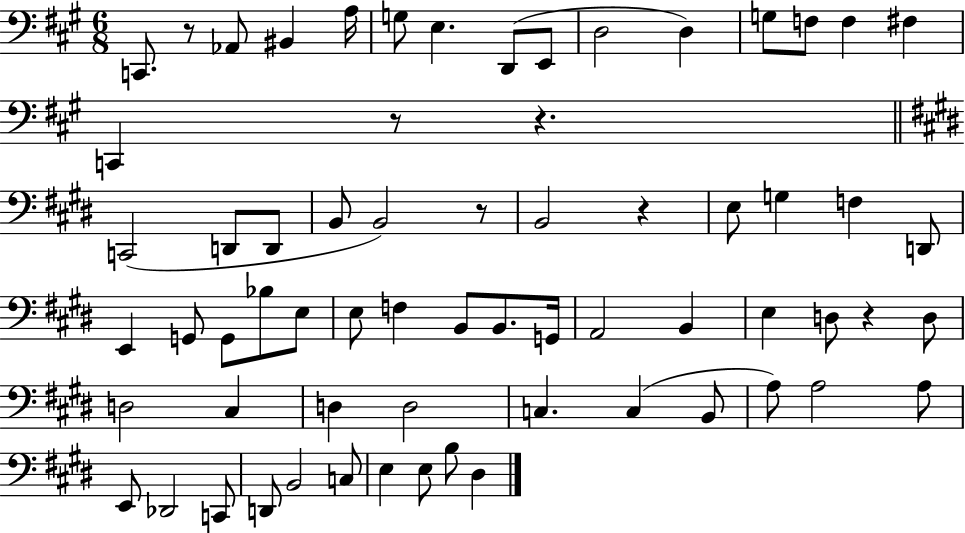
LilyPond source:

{
  \clef bass
  \numericTimeSignature
  \time 6/8
  \key a \major
  c,8. r8 aes,8 bis,4 a16 | g8 e4. d,8( e,8 | d2 d4) | g8 f8 f4 fis4 | \break c,4 r8 r4. | \bar "||" \break \key e \major c,2( d,8 d,8 | b,8 b,2) r8 | b,2 r4 | e8 g4 f4 d,8 | \break e,4 g,8 g,8 bes8 e8 | e8 f4 b,8 b,8. g,16 | a,2 b,4 | e4 d8 r4 d8 | \break d2 cis4 | d4 d2 | c4. c4( b,8 | a8) a2 a8 | \break e,8 des,2 c,8 | d,8 b,2 c8 | e4 e8 b8 dis4 | \bar "|."
}